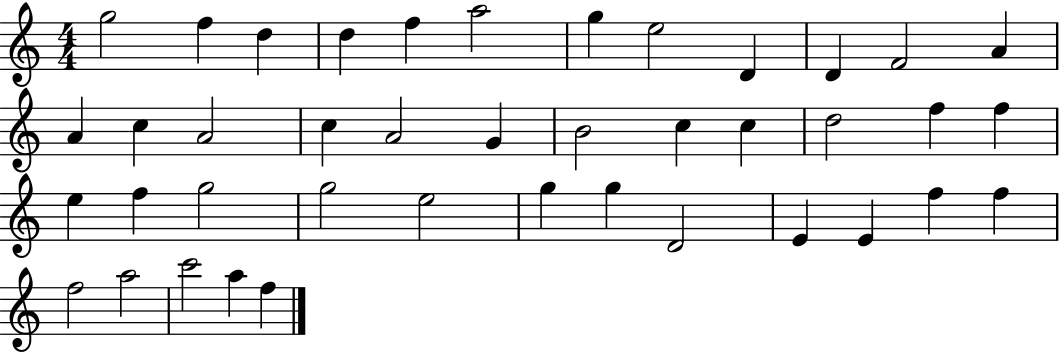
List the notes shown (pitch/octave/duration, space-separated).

G5/h F5/q D5/q D5/q F5/q A5/h G5/q E5/h D4/q D4/q F4/h A4/q A4/q C5/q A4/h C5/q A4/h G4/q B4/h C5/q C5/q D5/h F5/q F5/q E5/q F5/q G5/h G5/h E5/h G5/q G5/q D4/h E4/q E4/q F5/q F5/q F5/h A5/h C6/h A5/q F5/q